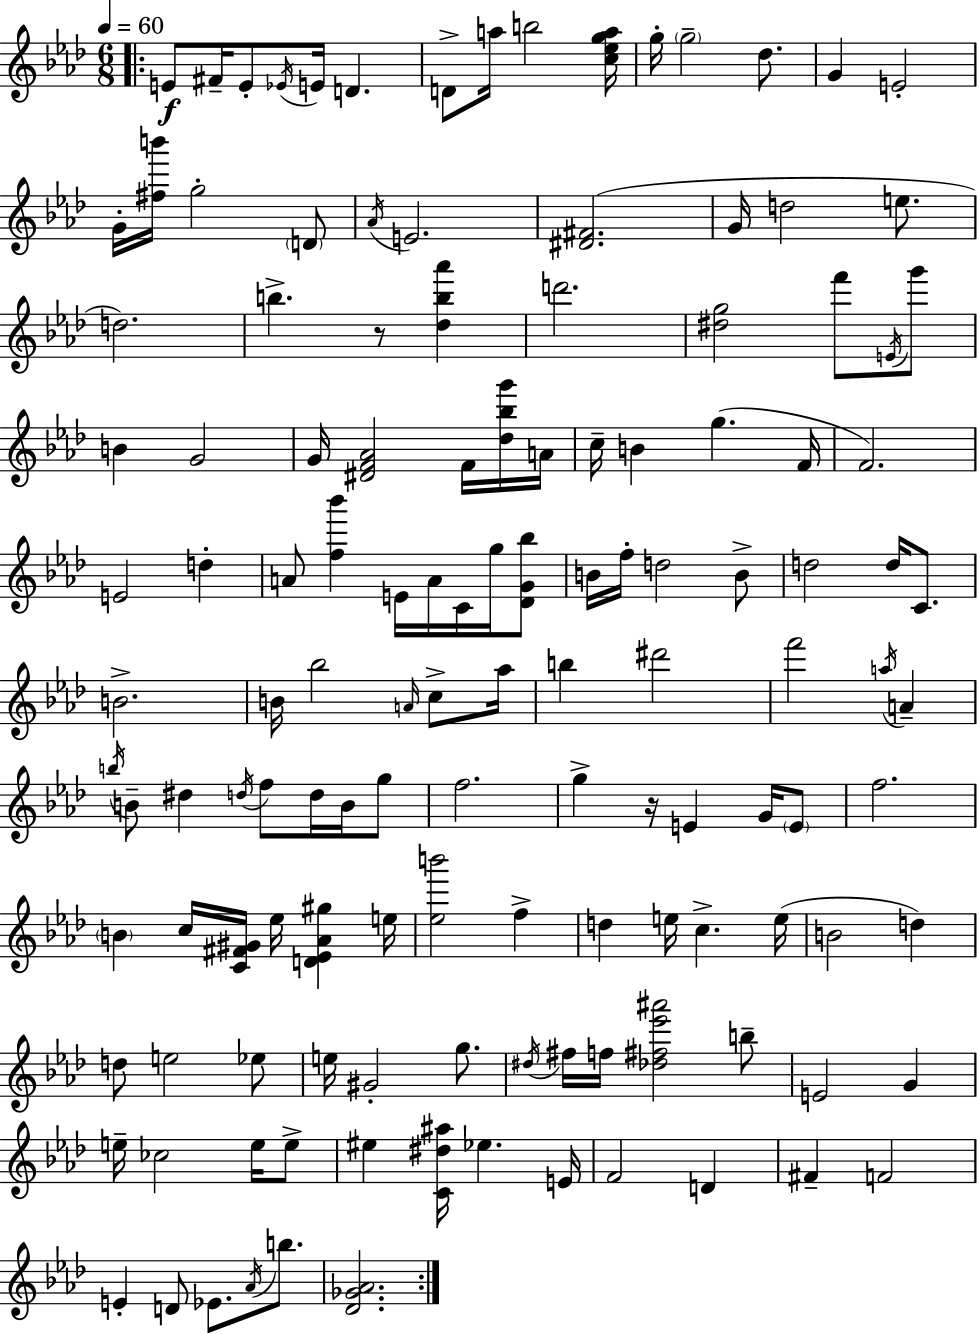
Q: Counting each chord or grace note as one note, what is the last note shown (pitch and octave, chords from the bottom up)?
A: [Db4,Gb4,Ab4]